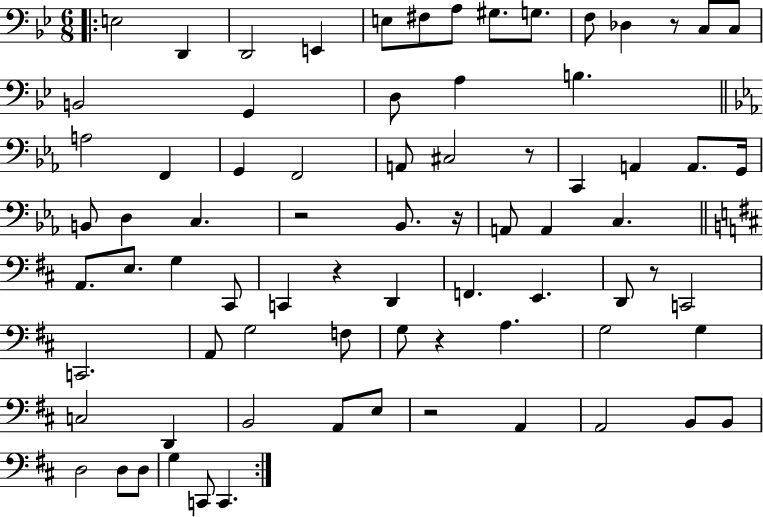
X:1
T:
M:6/8
L:1/8
K:Bb clef=bass
|: =E,4 D,,2 | D,,4 =E,,2 | =E, ^F, A, ^G,3/2 =G,3/2 | F, _D,2 z C, C, |
=B,,4 G,,2 | D, A,2 =B,3 ||
K:Eb clef=bass
=A,4 F,,2 | G,,2 F,,4 | =A,, ^C,4 z | C,,2 =A,,2 =A,,3/2 G,,/2 |
=B,, D,2 C,3 | z4 B,,3/2 z/2 | =A,, =A,,2 C,3 ||
K:D clef=bass
A,,3/2 E,3/2 G,2 C,, | =C,,2 z2 D,,2 | =F,,3 E,,3 | D,, z =C,,4 |
=C,,6 | A,, G,4 =F, | G, z2 A,3 | G,4 G,2 |
=C,4 D,,2 | B,,4 A,, E, | z4 A,,2 | A,,4 B,, B,, |
D,4 D, D, | G,2 =C,, =C,,3 :|